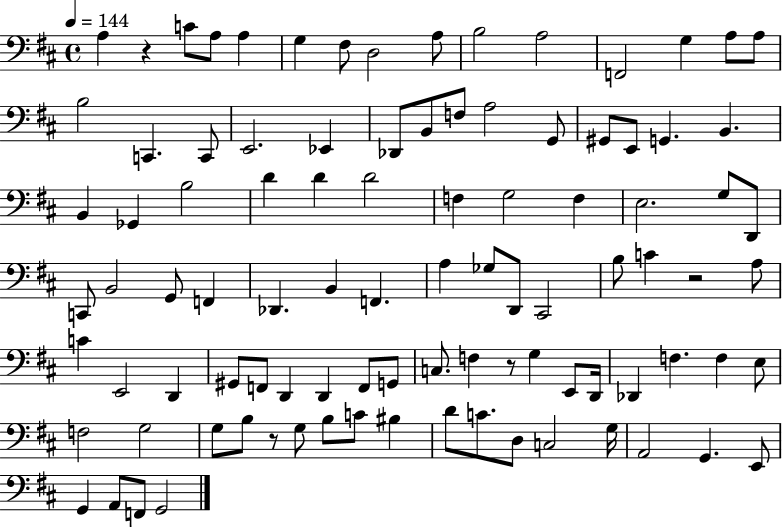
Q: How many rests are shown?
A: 4